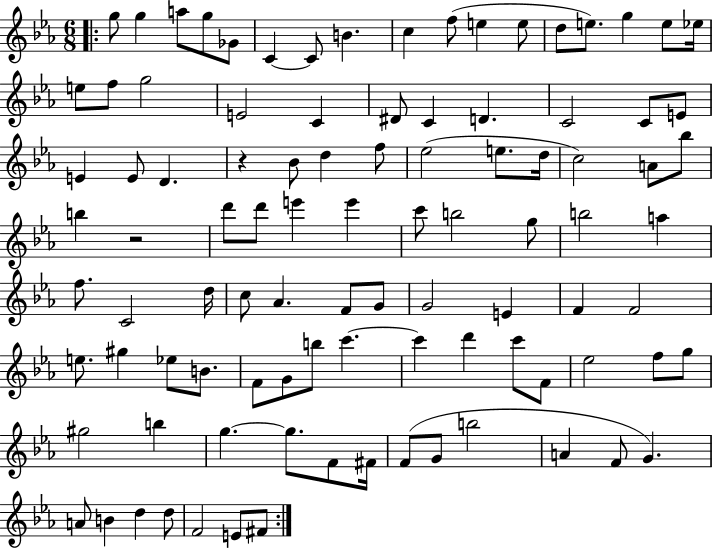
{
  \clef treble
  \numericTimeSignature
  \time 6/8
  \key ees \major
  \repeat volta 2 { \bar ".|:" g''8 g''4 a''8 g''8 ges'8 | c'4~ c'8 b'4. | c''4 f''8( e''4 e''8 | d''8 e''8.) g''4 e''8 ees''16 | \break e''8 f''8 g''2 | e'2 c'4 | dis'8 c'4 d'4. | c'2 c'8 e'8 | \break e'4 e'8 d'4. | r4 bes'8 d''4 f''8 | ees''2( e''8. d''16 | c''2) a'8 bes''8 | \break b''4 r2 | d'''8 d'''8 e'''4 e'''4 | c'''8 b''2 g''8 | b''2 a''4 | \break f''8. c'2 d''16 | c''8 aes'4. f'8 g'8 | g'2 e'4 | f'4 f'2 | \break e''8. gis''4 ees''8 b'8. | f'8 g'8 b''8 c'''4.~ | c'''4 d'''4 c'''8 f'8 | ees''2 f''8 g''8 | \break gis''2 b''4 | g''4.~ g''8. f'8 fis'16 | f'8( g'8 b''2 | a'4 f'8 g'4.) | \break a'8 b'4 d''4 d''8 | f'2 e'8 fis'8 | }
}